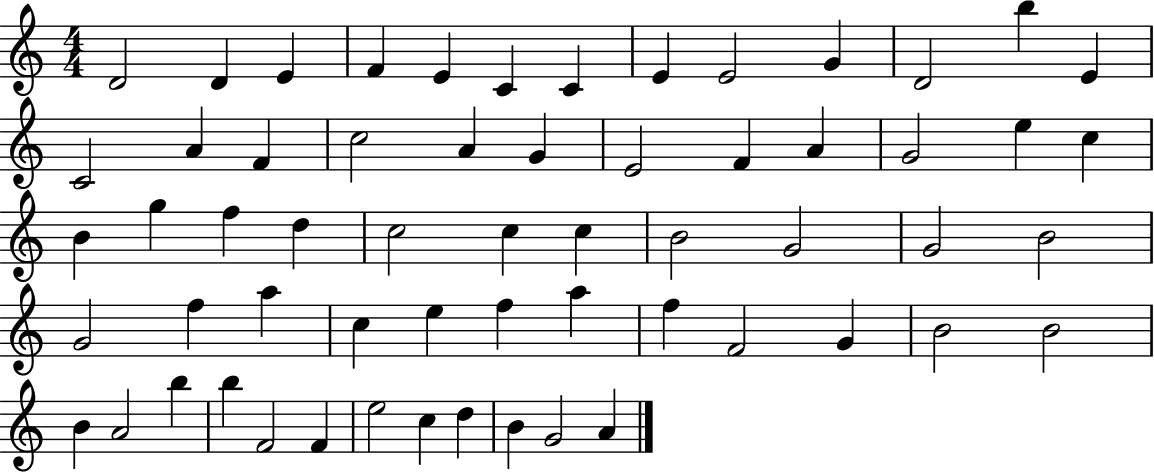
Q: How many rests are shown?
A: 0